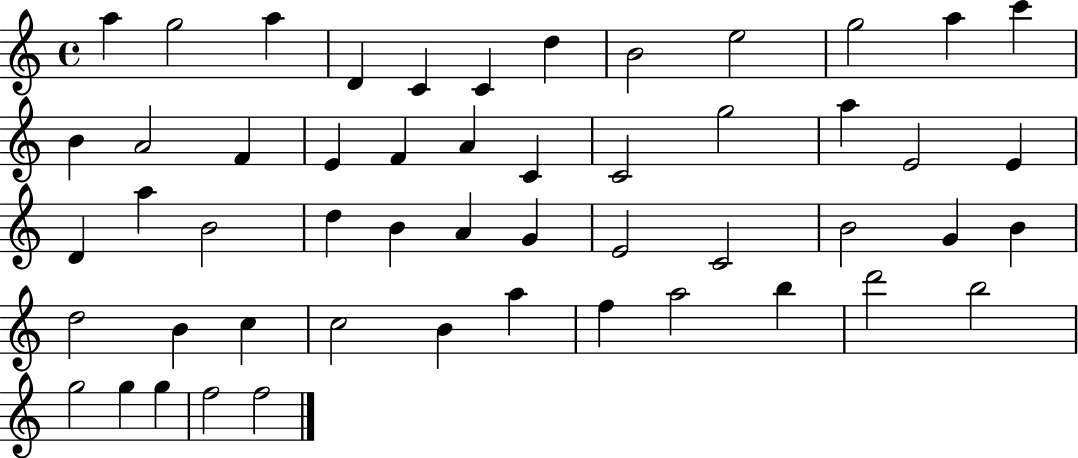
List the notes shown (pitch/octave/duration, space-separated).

A5/q G5/h A5/q D4/q C4/q C4/q D5/q B4/h E5/h G5/h A5/q C6/q B4/q A4/h F4/q E4/q F4/q A4/q C4/q C4/h G5/h A5/q E4/h E4/q D4/q A5/q B4/h D5/q B4/q A4/q G4/q E4/h C4/h B4/h G4/q B4/q D5/h B4/q C5/q C5/h B4/q A5/q F5/q A5/h B5/q D6/h B5/h G5/h G5/q G5/q F5/h F5/h